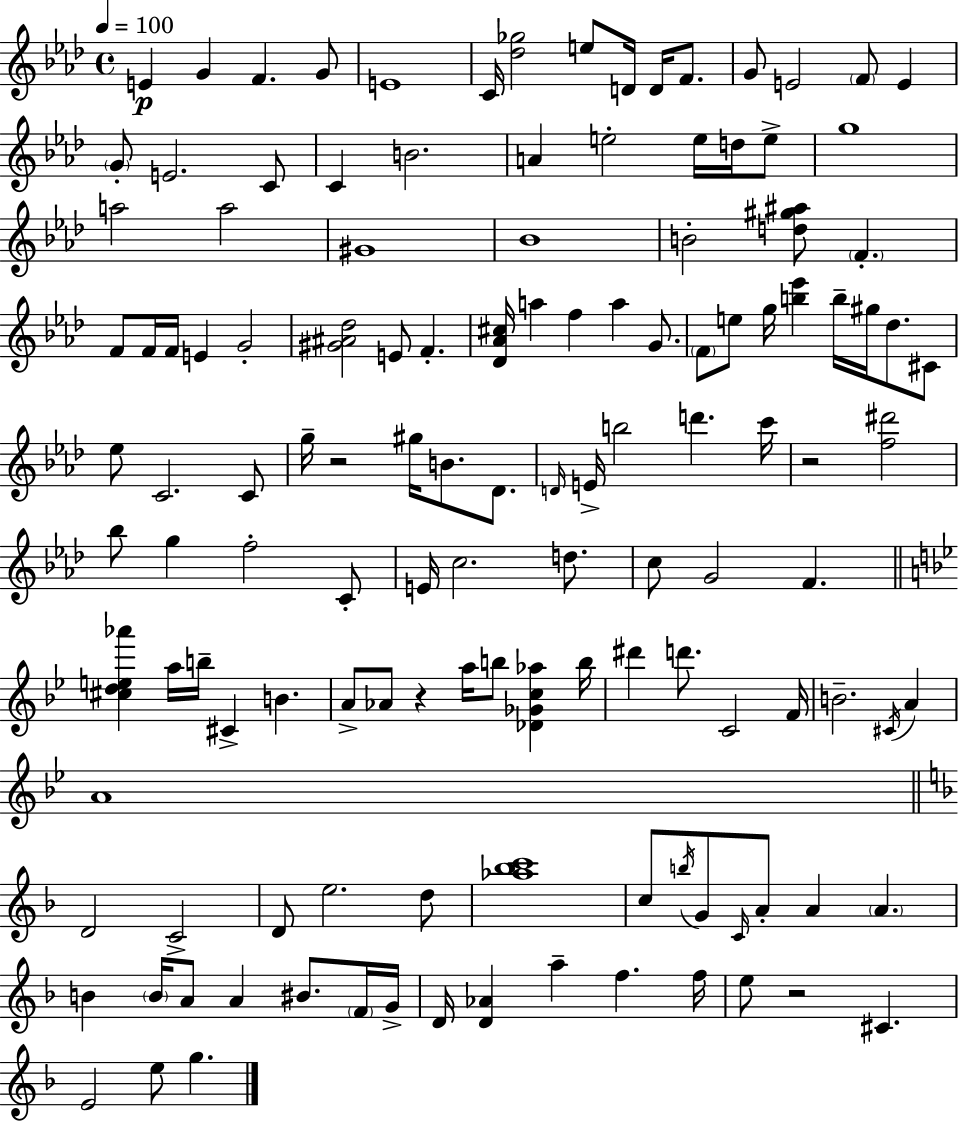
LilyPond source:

{
  \clef treble
  \time 4/4
  \defaultTimeSignature
  \key aes \major
  \tempo 4 = 100
  e'4\p g'4 f'4. g'8 | e'1 | c'16 <des'' ges''>2 e''8 d'16 d'16 f'8. | g'8 e'2 \parenthesize f'8 e'4 | \break \parenthesize g'8-. e'2. c'8 | c'4 b'2. | a'4 e''2-. e''16 d''16 e''8-> | g''1 | \break a''2 a''2 | gis'1 | bes'1 | b'2-. <d'' gis'' ais''>8 \parenthesize f'4.-. | \break f'8 f'16 f'16 e'4 g'2-. | <gis' ais' des''>2 e'8 f'4.-. | <des' aes' cis''>16 a''4 f''4 a''4 g'8. | \parenthesize f'8 e''8 g''16 <b'' ees'''>4 b''16-- gis''16 des''8. cis'8 | \break ees''8 c'2. c'8 | g''16-- r2 gis''16 b'8. des'8. | \grace { d'16 } e'16-> b''2 d'''4. c'''16 | r2 <f'' dis'''>2 | \break bes''8 g''4 f''2-. c'8-. | e'16 c''2. d''8. | c''8 g'2 f'4. | \bar "||" \break \key g \minor <cis'' d'' e'' aes'''>4 a''16 b''16-- cis'4-> b'4. | a'8-> aes'8 r4 a''16 b''8 <des' ges' c'' aes''>4 b''16 | dis'''4 d'''8. c'2 f'16 | b'2.-- \acciaccatura { cis'16 } a'4 | \break a'1 | \bar "||" \break \key f \major d'2 c'2-> | d'8 e''2. d''8 | <aes'' bes'' c'''>1 | c''8 \acciaccatura { b''16 } g'8 \grace { c'16 } a'8-. a'4 \parenthesize a'4. | \break b'4 \parenthesize b'16 a'8 a'4 bis'8. \parenthesize f'16 g'16-> | d'16 <d' aes'>4 a''4-- f''4. f''16 | e''8 r2 cis'4. | e'2 e''8 g''4. | \break \bar "|."
}